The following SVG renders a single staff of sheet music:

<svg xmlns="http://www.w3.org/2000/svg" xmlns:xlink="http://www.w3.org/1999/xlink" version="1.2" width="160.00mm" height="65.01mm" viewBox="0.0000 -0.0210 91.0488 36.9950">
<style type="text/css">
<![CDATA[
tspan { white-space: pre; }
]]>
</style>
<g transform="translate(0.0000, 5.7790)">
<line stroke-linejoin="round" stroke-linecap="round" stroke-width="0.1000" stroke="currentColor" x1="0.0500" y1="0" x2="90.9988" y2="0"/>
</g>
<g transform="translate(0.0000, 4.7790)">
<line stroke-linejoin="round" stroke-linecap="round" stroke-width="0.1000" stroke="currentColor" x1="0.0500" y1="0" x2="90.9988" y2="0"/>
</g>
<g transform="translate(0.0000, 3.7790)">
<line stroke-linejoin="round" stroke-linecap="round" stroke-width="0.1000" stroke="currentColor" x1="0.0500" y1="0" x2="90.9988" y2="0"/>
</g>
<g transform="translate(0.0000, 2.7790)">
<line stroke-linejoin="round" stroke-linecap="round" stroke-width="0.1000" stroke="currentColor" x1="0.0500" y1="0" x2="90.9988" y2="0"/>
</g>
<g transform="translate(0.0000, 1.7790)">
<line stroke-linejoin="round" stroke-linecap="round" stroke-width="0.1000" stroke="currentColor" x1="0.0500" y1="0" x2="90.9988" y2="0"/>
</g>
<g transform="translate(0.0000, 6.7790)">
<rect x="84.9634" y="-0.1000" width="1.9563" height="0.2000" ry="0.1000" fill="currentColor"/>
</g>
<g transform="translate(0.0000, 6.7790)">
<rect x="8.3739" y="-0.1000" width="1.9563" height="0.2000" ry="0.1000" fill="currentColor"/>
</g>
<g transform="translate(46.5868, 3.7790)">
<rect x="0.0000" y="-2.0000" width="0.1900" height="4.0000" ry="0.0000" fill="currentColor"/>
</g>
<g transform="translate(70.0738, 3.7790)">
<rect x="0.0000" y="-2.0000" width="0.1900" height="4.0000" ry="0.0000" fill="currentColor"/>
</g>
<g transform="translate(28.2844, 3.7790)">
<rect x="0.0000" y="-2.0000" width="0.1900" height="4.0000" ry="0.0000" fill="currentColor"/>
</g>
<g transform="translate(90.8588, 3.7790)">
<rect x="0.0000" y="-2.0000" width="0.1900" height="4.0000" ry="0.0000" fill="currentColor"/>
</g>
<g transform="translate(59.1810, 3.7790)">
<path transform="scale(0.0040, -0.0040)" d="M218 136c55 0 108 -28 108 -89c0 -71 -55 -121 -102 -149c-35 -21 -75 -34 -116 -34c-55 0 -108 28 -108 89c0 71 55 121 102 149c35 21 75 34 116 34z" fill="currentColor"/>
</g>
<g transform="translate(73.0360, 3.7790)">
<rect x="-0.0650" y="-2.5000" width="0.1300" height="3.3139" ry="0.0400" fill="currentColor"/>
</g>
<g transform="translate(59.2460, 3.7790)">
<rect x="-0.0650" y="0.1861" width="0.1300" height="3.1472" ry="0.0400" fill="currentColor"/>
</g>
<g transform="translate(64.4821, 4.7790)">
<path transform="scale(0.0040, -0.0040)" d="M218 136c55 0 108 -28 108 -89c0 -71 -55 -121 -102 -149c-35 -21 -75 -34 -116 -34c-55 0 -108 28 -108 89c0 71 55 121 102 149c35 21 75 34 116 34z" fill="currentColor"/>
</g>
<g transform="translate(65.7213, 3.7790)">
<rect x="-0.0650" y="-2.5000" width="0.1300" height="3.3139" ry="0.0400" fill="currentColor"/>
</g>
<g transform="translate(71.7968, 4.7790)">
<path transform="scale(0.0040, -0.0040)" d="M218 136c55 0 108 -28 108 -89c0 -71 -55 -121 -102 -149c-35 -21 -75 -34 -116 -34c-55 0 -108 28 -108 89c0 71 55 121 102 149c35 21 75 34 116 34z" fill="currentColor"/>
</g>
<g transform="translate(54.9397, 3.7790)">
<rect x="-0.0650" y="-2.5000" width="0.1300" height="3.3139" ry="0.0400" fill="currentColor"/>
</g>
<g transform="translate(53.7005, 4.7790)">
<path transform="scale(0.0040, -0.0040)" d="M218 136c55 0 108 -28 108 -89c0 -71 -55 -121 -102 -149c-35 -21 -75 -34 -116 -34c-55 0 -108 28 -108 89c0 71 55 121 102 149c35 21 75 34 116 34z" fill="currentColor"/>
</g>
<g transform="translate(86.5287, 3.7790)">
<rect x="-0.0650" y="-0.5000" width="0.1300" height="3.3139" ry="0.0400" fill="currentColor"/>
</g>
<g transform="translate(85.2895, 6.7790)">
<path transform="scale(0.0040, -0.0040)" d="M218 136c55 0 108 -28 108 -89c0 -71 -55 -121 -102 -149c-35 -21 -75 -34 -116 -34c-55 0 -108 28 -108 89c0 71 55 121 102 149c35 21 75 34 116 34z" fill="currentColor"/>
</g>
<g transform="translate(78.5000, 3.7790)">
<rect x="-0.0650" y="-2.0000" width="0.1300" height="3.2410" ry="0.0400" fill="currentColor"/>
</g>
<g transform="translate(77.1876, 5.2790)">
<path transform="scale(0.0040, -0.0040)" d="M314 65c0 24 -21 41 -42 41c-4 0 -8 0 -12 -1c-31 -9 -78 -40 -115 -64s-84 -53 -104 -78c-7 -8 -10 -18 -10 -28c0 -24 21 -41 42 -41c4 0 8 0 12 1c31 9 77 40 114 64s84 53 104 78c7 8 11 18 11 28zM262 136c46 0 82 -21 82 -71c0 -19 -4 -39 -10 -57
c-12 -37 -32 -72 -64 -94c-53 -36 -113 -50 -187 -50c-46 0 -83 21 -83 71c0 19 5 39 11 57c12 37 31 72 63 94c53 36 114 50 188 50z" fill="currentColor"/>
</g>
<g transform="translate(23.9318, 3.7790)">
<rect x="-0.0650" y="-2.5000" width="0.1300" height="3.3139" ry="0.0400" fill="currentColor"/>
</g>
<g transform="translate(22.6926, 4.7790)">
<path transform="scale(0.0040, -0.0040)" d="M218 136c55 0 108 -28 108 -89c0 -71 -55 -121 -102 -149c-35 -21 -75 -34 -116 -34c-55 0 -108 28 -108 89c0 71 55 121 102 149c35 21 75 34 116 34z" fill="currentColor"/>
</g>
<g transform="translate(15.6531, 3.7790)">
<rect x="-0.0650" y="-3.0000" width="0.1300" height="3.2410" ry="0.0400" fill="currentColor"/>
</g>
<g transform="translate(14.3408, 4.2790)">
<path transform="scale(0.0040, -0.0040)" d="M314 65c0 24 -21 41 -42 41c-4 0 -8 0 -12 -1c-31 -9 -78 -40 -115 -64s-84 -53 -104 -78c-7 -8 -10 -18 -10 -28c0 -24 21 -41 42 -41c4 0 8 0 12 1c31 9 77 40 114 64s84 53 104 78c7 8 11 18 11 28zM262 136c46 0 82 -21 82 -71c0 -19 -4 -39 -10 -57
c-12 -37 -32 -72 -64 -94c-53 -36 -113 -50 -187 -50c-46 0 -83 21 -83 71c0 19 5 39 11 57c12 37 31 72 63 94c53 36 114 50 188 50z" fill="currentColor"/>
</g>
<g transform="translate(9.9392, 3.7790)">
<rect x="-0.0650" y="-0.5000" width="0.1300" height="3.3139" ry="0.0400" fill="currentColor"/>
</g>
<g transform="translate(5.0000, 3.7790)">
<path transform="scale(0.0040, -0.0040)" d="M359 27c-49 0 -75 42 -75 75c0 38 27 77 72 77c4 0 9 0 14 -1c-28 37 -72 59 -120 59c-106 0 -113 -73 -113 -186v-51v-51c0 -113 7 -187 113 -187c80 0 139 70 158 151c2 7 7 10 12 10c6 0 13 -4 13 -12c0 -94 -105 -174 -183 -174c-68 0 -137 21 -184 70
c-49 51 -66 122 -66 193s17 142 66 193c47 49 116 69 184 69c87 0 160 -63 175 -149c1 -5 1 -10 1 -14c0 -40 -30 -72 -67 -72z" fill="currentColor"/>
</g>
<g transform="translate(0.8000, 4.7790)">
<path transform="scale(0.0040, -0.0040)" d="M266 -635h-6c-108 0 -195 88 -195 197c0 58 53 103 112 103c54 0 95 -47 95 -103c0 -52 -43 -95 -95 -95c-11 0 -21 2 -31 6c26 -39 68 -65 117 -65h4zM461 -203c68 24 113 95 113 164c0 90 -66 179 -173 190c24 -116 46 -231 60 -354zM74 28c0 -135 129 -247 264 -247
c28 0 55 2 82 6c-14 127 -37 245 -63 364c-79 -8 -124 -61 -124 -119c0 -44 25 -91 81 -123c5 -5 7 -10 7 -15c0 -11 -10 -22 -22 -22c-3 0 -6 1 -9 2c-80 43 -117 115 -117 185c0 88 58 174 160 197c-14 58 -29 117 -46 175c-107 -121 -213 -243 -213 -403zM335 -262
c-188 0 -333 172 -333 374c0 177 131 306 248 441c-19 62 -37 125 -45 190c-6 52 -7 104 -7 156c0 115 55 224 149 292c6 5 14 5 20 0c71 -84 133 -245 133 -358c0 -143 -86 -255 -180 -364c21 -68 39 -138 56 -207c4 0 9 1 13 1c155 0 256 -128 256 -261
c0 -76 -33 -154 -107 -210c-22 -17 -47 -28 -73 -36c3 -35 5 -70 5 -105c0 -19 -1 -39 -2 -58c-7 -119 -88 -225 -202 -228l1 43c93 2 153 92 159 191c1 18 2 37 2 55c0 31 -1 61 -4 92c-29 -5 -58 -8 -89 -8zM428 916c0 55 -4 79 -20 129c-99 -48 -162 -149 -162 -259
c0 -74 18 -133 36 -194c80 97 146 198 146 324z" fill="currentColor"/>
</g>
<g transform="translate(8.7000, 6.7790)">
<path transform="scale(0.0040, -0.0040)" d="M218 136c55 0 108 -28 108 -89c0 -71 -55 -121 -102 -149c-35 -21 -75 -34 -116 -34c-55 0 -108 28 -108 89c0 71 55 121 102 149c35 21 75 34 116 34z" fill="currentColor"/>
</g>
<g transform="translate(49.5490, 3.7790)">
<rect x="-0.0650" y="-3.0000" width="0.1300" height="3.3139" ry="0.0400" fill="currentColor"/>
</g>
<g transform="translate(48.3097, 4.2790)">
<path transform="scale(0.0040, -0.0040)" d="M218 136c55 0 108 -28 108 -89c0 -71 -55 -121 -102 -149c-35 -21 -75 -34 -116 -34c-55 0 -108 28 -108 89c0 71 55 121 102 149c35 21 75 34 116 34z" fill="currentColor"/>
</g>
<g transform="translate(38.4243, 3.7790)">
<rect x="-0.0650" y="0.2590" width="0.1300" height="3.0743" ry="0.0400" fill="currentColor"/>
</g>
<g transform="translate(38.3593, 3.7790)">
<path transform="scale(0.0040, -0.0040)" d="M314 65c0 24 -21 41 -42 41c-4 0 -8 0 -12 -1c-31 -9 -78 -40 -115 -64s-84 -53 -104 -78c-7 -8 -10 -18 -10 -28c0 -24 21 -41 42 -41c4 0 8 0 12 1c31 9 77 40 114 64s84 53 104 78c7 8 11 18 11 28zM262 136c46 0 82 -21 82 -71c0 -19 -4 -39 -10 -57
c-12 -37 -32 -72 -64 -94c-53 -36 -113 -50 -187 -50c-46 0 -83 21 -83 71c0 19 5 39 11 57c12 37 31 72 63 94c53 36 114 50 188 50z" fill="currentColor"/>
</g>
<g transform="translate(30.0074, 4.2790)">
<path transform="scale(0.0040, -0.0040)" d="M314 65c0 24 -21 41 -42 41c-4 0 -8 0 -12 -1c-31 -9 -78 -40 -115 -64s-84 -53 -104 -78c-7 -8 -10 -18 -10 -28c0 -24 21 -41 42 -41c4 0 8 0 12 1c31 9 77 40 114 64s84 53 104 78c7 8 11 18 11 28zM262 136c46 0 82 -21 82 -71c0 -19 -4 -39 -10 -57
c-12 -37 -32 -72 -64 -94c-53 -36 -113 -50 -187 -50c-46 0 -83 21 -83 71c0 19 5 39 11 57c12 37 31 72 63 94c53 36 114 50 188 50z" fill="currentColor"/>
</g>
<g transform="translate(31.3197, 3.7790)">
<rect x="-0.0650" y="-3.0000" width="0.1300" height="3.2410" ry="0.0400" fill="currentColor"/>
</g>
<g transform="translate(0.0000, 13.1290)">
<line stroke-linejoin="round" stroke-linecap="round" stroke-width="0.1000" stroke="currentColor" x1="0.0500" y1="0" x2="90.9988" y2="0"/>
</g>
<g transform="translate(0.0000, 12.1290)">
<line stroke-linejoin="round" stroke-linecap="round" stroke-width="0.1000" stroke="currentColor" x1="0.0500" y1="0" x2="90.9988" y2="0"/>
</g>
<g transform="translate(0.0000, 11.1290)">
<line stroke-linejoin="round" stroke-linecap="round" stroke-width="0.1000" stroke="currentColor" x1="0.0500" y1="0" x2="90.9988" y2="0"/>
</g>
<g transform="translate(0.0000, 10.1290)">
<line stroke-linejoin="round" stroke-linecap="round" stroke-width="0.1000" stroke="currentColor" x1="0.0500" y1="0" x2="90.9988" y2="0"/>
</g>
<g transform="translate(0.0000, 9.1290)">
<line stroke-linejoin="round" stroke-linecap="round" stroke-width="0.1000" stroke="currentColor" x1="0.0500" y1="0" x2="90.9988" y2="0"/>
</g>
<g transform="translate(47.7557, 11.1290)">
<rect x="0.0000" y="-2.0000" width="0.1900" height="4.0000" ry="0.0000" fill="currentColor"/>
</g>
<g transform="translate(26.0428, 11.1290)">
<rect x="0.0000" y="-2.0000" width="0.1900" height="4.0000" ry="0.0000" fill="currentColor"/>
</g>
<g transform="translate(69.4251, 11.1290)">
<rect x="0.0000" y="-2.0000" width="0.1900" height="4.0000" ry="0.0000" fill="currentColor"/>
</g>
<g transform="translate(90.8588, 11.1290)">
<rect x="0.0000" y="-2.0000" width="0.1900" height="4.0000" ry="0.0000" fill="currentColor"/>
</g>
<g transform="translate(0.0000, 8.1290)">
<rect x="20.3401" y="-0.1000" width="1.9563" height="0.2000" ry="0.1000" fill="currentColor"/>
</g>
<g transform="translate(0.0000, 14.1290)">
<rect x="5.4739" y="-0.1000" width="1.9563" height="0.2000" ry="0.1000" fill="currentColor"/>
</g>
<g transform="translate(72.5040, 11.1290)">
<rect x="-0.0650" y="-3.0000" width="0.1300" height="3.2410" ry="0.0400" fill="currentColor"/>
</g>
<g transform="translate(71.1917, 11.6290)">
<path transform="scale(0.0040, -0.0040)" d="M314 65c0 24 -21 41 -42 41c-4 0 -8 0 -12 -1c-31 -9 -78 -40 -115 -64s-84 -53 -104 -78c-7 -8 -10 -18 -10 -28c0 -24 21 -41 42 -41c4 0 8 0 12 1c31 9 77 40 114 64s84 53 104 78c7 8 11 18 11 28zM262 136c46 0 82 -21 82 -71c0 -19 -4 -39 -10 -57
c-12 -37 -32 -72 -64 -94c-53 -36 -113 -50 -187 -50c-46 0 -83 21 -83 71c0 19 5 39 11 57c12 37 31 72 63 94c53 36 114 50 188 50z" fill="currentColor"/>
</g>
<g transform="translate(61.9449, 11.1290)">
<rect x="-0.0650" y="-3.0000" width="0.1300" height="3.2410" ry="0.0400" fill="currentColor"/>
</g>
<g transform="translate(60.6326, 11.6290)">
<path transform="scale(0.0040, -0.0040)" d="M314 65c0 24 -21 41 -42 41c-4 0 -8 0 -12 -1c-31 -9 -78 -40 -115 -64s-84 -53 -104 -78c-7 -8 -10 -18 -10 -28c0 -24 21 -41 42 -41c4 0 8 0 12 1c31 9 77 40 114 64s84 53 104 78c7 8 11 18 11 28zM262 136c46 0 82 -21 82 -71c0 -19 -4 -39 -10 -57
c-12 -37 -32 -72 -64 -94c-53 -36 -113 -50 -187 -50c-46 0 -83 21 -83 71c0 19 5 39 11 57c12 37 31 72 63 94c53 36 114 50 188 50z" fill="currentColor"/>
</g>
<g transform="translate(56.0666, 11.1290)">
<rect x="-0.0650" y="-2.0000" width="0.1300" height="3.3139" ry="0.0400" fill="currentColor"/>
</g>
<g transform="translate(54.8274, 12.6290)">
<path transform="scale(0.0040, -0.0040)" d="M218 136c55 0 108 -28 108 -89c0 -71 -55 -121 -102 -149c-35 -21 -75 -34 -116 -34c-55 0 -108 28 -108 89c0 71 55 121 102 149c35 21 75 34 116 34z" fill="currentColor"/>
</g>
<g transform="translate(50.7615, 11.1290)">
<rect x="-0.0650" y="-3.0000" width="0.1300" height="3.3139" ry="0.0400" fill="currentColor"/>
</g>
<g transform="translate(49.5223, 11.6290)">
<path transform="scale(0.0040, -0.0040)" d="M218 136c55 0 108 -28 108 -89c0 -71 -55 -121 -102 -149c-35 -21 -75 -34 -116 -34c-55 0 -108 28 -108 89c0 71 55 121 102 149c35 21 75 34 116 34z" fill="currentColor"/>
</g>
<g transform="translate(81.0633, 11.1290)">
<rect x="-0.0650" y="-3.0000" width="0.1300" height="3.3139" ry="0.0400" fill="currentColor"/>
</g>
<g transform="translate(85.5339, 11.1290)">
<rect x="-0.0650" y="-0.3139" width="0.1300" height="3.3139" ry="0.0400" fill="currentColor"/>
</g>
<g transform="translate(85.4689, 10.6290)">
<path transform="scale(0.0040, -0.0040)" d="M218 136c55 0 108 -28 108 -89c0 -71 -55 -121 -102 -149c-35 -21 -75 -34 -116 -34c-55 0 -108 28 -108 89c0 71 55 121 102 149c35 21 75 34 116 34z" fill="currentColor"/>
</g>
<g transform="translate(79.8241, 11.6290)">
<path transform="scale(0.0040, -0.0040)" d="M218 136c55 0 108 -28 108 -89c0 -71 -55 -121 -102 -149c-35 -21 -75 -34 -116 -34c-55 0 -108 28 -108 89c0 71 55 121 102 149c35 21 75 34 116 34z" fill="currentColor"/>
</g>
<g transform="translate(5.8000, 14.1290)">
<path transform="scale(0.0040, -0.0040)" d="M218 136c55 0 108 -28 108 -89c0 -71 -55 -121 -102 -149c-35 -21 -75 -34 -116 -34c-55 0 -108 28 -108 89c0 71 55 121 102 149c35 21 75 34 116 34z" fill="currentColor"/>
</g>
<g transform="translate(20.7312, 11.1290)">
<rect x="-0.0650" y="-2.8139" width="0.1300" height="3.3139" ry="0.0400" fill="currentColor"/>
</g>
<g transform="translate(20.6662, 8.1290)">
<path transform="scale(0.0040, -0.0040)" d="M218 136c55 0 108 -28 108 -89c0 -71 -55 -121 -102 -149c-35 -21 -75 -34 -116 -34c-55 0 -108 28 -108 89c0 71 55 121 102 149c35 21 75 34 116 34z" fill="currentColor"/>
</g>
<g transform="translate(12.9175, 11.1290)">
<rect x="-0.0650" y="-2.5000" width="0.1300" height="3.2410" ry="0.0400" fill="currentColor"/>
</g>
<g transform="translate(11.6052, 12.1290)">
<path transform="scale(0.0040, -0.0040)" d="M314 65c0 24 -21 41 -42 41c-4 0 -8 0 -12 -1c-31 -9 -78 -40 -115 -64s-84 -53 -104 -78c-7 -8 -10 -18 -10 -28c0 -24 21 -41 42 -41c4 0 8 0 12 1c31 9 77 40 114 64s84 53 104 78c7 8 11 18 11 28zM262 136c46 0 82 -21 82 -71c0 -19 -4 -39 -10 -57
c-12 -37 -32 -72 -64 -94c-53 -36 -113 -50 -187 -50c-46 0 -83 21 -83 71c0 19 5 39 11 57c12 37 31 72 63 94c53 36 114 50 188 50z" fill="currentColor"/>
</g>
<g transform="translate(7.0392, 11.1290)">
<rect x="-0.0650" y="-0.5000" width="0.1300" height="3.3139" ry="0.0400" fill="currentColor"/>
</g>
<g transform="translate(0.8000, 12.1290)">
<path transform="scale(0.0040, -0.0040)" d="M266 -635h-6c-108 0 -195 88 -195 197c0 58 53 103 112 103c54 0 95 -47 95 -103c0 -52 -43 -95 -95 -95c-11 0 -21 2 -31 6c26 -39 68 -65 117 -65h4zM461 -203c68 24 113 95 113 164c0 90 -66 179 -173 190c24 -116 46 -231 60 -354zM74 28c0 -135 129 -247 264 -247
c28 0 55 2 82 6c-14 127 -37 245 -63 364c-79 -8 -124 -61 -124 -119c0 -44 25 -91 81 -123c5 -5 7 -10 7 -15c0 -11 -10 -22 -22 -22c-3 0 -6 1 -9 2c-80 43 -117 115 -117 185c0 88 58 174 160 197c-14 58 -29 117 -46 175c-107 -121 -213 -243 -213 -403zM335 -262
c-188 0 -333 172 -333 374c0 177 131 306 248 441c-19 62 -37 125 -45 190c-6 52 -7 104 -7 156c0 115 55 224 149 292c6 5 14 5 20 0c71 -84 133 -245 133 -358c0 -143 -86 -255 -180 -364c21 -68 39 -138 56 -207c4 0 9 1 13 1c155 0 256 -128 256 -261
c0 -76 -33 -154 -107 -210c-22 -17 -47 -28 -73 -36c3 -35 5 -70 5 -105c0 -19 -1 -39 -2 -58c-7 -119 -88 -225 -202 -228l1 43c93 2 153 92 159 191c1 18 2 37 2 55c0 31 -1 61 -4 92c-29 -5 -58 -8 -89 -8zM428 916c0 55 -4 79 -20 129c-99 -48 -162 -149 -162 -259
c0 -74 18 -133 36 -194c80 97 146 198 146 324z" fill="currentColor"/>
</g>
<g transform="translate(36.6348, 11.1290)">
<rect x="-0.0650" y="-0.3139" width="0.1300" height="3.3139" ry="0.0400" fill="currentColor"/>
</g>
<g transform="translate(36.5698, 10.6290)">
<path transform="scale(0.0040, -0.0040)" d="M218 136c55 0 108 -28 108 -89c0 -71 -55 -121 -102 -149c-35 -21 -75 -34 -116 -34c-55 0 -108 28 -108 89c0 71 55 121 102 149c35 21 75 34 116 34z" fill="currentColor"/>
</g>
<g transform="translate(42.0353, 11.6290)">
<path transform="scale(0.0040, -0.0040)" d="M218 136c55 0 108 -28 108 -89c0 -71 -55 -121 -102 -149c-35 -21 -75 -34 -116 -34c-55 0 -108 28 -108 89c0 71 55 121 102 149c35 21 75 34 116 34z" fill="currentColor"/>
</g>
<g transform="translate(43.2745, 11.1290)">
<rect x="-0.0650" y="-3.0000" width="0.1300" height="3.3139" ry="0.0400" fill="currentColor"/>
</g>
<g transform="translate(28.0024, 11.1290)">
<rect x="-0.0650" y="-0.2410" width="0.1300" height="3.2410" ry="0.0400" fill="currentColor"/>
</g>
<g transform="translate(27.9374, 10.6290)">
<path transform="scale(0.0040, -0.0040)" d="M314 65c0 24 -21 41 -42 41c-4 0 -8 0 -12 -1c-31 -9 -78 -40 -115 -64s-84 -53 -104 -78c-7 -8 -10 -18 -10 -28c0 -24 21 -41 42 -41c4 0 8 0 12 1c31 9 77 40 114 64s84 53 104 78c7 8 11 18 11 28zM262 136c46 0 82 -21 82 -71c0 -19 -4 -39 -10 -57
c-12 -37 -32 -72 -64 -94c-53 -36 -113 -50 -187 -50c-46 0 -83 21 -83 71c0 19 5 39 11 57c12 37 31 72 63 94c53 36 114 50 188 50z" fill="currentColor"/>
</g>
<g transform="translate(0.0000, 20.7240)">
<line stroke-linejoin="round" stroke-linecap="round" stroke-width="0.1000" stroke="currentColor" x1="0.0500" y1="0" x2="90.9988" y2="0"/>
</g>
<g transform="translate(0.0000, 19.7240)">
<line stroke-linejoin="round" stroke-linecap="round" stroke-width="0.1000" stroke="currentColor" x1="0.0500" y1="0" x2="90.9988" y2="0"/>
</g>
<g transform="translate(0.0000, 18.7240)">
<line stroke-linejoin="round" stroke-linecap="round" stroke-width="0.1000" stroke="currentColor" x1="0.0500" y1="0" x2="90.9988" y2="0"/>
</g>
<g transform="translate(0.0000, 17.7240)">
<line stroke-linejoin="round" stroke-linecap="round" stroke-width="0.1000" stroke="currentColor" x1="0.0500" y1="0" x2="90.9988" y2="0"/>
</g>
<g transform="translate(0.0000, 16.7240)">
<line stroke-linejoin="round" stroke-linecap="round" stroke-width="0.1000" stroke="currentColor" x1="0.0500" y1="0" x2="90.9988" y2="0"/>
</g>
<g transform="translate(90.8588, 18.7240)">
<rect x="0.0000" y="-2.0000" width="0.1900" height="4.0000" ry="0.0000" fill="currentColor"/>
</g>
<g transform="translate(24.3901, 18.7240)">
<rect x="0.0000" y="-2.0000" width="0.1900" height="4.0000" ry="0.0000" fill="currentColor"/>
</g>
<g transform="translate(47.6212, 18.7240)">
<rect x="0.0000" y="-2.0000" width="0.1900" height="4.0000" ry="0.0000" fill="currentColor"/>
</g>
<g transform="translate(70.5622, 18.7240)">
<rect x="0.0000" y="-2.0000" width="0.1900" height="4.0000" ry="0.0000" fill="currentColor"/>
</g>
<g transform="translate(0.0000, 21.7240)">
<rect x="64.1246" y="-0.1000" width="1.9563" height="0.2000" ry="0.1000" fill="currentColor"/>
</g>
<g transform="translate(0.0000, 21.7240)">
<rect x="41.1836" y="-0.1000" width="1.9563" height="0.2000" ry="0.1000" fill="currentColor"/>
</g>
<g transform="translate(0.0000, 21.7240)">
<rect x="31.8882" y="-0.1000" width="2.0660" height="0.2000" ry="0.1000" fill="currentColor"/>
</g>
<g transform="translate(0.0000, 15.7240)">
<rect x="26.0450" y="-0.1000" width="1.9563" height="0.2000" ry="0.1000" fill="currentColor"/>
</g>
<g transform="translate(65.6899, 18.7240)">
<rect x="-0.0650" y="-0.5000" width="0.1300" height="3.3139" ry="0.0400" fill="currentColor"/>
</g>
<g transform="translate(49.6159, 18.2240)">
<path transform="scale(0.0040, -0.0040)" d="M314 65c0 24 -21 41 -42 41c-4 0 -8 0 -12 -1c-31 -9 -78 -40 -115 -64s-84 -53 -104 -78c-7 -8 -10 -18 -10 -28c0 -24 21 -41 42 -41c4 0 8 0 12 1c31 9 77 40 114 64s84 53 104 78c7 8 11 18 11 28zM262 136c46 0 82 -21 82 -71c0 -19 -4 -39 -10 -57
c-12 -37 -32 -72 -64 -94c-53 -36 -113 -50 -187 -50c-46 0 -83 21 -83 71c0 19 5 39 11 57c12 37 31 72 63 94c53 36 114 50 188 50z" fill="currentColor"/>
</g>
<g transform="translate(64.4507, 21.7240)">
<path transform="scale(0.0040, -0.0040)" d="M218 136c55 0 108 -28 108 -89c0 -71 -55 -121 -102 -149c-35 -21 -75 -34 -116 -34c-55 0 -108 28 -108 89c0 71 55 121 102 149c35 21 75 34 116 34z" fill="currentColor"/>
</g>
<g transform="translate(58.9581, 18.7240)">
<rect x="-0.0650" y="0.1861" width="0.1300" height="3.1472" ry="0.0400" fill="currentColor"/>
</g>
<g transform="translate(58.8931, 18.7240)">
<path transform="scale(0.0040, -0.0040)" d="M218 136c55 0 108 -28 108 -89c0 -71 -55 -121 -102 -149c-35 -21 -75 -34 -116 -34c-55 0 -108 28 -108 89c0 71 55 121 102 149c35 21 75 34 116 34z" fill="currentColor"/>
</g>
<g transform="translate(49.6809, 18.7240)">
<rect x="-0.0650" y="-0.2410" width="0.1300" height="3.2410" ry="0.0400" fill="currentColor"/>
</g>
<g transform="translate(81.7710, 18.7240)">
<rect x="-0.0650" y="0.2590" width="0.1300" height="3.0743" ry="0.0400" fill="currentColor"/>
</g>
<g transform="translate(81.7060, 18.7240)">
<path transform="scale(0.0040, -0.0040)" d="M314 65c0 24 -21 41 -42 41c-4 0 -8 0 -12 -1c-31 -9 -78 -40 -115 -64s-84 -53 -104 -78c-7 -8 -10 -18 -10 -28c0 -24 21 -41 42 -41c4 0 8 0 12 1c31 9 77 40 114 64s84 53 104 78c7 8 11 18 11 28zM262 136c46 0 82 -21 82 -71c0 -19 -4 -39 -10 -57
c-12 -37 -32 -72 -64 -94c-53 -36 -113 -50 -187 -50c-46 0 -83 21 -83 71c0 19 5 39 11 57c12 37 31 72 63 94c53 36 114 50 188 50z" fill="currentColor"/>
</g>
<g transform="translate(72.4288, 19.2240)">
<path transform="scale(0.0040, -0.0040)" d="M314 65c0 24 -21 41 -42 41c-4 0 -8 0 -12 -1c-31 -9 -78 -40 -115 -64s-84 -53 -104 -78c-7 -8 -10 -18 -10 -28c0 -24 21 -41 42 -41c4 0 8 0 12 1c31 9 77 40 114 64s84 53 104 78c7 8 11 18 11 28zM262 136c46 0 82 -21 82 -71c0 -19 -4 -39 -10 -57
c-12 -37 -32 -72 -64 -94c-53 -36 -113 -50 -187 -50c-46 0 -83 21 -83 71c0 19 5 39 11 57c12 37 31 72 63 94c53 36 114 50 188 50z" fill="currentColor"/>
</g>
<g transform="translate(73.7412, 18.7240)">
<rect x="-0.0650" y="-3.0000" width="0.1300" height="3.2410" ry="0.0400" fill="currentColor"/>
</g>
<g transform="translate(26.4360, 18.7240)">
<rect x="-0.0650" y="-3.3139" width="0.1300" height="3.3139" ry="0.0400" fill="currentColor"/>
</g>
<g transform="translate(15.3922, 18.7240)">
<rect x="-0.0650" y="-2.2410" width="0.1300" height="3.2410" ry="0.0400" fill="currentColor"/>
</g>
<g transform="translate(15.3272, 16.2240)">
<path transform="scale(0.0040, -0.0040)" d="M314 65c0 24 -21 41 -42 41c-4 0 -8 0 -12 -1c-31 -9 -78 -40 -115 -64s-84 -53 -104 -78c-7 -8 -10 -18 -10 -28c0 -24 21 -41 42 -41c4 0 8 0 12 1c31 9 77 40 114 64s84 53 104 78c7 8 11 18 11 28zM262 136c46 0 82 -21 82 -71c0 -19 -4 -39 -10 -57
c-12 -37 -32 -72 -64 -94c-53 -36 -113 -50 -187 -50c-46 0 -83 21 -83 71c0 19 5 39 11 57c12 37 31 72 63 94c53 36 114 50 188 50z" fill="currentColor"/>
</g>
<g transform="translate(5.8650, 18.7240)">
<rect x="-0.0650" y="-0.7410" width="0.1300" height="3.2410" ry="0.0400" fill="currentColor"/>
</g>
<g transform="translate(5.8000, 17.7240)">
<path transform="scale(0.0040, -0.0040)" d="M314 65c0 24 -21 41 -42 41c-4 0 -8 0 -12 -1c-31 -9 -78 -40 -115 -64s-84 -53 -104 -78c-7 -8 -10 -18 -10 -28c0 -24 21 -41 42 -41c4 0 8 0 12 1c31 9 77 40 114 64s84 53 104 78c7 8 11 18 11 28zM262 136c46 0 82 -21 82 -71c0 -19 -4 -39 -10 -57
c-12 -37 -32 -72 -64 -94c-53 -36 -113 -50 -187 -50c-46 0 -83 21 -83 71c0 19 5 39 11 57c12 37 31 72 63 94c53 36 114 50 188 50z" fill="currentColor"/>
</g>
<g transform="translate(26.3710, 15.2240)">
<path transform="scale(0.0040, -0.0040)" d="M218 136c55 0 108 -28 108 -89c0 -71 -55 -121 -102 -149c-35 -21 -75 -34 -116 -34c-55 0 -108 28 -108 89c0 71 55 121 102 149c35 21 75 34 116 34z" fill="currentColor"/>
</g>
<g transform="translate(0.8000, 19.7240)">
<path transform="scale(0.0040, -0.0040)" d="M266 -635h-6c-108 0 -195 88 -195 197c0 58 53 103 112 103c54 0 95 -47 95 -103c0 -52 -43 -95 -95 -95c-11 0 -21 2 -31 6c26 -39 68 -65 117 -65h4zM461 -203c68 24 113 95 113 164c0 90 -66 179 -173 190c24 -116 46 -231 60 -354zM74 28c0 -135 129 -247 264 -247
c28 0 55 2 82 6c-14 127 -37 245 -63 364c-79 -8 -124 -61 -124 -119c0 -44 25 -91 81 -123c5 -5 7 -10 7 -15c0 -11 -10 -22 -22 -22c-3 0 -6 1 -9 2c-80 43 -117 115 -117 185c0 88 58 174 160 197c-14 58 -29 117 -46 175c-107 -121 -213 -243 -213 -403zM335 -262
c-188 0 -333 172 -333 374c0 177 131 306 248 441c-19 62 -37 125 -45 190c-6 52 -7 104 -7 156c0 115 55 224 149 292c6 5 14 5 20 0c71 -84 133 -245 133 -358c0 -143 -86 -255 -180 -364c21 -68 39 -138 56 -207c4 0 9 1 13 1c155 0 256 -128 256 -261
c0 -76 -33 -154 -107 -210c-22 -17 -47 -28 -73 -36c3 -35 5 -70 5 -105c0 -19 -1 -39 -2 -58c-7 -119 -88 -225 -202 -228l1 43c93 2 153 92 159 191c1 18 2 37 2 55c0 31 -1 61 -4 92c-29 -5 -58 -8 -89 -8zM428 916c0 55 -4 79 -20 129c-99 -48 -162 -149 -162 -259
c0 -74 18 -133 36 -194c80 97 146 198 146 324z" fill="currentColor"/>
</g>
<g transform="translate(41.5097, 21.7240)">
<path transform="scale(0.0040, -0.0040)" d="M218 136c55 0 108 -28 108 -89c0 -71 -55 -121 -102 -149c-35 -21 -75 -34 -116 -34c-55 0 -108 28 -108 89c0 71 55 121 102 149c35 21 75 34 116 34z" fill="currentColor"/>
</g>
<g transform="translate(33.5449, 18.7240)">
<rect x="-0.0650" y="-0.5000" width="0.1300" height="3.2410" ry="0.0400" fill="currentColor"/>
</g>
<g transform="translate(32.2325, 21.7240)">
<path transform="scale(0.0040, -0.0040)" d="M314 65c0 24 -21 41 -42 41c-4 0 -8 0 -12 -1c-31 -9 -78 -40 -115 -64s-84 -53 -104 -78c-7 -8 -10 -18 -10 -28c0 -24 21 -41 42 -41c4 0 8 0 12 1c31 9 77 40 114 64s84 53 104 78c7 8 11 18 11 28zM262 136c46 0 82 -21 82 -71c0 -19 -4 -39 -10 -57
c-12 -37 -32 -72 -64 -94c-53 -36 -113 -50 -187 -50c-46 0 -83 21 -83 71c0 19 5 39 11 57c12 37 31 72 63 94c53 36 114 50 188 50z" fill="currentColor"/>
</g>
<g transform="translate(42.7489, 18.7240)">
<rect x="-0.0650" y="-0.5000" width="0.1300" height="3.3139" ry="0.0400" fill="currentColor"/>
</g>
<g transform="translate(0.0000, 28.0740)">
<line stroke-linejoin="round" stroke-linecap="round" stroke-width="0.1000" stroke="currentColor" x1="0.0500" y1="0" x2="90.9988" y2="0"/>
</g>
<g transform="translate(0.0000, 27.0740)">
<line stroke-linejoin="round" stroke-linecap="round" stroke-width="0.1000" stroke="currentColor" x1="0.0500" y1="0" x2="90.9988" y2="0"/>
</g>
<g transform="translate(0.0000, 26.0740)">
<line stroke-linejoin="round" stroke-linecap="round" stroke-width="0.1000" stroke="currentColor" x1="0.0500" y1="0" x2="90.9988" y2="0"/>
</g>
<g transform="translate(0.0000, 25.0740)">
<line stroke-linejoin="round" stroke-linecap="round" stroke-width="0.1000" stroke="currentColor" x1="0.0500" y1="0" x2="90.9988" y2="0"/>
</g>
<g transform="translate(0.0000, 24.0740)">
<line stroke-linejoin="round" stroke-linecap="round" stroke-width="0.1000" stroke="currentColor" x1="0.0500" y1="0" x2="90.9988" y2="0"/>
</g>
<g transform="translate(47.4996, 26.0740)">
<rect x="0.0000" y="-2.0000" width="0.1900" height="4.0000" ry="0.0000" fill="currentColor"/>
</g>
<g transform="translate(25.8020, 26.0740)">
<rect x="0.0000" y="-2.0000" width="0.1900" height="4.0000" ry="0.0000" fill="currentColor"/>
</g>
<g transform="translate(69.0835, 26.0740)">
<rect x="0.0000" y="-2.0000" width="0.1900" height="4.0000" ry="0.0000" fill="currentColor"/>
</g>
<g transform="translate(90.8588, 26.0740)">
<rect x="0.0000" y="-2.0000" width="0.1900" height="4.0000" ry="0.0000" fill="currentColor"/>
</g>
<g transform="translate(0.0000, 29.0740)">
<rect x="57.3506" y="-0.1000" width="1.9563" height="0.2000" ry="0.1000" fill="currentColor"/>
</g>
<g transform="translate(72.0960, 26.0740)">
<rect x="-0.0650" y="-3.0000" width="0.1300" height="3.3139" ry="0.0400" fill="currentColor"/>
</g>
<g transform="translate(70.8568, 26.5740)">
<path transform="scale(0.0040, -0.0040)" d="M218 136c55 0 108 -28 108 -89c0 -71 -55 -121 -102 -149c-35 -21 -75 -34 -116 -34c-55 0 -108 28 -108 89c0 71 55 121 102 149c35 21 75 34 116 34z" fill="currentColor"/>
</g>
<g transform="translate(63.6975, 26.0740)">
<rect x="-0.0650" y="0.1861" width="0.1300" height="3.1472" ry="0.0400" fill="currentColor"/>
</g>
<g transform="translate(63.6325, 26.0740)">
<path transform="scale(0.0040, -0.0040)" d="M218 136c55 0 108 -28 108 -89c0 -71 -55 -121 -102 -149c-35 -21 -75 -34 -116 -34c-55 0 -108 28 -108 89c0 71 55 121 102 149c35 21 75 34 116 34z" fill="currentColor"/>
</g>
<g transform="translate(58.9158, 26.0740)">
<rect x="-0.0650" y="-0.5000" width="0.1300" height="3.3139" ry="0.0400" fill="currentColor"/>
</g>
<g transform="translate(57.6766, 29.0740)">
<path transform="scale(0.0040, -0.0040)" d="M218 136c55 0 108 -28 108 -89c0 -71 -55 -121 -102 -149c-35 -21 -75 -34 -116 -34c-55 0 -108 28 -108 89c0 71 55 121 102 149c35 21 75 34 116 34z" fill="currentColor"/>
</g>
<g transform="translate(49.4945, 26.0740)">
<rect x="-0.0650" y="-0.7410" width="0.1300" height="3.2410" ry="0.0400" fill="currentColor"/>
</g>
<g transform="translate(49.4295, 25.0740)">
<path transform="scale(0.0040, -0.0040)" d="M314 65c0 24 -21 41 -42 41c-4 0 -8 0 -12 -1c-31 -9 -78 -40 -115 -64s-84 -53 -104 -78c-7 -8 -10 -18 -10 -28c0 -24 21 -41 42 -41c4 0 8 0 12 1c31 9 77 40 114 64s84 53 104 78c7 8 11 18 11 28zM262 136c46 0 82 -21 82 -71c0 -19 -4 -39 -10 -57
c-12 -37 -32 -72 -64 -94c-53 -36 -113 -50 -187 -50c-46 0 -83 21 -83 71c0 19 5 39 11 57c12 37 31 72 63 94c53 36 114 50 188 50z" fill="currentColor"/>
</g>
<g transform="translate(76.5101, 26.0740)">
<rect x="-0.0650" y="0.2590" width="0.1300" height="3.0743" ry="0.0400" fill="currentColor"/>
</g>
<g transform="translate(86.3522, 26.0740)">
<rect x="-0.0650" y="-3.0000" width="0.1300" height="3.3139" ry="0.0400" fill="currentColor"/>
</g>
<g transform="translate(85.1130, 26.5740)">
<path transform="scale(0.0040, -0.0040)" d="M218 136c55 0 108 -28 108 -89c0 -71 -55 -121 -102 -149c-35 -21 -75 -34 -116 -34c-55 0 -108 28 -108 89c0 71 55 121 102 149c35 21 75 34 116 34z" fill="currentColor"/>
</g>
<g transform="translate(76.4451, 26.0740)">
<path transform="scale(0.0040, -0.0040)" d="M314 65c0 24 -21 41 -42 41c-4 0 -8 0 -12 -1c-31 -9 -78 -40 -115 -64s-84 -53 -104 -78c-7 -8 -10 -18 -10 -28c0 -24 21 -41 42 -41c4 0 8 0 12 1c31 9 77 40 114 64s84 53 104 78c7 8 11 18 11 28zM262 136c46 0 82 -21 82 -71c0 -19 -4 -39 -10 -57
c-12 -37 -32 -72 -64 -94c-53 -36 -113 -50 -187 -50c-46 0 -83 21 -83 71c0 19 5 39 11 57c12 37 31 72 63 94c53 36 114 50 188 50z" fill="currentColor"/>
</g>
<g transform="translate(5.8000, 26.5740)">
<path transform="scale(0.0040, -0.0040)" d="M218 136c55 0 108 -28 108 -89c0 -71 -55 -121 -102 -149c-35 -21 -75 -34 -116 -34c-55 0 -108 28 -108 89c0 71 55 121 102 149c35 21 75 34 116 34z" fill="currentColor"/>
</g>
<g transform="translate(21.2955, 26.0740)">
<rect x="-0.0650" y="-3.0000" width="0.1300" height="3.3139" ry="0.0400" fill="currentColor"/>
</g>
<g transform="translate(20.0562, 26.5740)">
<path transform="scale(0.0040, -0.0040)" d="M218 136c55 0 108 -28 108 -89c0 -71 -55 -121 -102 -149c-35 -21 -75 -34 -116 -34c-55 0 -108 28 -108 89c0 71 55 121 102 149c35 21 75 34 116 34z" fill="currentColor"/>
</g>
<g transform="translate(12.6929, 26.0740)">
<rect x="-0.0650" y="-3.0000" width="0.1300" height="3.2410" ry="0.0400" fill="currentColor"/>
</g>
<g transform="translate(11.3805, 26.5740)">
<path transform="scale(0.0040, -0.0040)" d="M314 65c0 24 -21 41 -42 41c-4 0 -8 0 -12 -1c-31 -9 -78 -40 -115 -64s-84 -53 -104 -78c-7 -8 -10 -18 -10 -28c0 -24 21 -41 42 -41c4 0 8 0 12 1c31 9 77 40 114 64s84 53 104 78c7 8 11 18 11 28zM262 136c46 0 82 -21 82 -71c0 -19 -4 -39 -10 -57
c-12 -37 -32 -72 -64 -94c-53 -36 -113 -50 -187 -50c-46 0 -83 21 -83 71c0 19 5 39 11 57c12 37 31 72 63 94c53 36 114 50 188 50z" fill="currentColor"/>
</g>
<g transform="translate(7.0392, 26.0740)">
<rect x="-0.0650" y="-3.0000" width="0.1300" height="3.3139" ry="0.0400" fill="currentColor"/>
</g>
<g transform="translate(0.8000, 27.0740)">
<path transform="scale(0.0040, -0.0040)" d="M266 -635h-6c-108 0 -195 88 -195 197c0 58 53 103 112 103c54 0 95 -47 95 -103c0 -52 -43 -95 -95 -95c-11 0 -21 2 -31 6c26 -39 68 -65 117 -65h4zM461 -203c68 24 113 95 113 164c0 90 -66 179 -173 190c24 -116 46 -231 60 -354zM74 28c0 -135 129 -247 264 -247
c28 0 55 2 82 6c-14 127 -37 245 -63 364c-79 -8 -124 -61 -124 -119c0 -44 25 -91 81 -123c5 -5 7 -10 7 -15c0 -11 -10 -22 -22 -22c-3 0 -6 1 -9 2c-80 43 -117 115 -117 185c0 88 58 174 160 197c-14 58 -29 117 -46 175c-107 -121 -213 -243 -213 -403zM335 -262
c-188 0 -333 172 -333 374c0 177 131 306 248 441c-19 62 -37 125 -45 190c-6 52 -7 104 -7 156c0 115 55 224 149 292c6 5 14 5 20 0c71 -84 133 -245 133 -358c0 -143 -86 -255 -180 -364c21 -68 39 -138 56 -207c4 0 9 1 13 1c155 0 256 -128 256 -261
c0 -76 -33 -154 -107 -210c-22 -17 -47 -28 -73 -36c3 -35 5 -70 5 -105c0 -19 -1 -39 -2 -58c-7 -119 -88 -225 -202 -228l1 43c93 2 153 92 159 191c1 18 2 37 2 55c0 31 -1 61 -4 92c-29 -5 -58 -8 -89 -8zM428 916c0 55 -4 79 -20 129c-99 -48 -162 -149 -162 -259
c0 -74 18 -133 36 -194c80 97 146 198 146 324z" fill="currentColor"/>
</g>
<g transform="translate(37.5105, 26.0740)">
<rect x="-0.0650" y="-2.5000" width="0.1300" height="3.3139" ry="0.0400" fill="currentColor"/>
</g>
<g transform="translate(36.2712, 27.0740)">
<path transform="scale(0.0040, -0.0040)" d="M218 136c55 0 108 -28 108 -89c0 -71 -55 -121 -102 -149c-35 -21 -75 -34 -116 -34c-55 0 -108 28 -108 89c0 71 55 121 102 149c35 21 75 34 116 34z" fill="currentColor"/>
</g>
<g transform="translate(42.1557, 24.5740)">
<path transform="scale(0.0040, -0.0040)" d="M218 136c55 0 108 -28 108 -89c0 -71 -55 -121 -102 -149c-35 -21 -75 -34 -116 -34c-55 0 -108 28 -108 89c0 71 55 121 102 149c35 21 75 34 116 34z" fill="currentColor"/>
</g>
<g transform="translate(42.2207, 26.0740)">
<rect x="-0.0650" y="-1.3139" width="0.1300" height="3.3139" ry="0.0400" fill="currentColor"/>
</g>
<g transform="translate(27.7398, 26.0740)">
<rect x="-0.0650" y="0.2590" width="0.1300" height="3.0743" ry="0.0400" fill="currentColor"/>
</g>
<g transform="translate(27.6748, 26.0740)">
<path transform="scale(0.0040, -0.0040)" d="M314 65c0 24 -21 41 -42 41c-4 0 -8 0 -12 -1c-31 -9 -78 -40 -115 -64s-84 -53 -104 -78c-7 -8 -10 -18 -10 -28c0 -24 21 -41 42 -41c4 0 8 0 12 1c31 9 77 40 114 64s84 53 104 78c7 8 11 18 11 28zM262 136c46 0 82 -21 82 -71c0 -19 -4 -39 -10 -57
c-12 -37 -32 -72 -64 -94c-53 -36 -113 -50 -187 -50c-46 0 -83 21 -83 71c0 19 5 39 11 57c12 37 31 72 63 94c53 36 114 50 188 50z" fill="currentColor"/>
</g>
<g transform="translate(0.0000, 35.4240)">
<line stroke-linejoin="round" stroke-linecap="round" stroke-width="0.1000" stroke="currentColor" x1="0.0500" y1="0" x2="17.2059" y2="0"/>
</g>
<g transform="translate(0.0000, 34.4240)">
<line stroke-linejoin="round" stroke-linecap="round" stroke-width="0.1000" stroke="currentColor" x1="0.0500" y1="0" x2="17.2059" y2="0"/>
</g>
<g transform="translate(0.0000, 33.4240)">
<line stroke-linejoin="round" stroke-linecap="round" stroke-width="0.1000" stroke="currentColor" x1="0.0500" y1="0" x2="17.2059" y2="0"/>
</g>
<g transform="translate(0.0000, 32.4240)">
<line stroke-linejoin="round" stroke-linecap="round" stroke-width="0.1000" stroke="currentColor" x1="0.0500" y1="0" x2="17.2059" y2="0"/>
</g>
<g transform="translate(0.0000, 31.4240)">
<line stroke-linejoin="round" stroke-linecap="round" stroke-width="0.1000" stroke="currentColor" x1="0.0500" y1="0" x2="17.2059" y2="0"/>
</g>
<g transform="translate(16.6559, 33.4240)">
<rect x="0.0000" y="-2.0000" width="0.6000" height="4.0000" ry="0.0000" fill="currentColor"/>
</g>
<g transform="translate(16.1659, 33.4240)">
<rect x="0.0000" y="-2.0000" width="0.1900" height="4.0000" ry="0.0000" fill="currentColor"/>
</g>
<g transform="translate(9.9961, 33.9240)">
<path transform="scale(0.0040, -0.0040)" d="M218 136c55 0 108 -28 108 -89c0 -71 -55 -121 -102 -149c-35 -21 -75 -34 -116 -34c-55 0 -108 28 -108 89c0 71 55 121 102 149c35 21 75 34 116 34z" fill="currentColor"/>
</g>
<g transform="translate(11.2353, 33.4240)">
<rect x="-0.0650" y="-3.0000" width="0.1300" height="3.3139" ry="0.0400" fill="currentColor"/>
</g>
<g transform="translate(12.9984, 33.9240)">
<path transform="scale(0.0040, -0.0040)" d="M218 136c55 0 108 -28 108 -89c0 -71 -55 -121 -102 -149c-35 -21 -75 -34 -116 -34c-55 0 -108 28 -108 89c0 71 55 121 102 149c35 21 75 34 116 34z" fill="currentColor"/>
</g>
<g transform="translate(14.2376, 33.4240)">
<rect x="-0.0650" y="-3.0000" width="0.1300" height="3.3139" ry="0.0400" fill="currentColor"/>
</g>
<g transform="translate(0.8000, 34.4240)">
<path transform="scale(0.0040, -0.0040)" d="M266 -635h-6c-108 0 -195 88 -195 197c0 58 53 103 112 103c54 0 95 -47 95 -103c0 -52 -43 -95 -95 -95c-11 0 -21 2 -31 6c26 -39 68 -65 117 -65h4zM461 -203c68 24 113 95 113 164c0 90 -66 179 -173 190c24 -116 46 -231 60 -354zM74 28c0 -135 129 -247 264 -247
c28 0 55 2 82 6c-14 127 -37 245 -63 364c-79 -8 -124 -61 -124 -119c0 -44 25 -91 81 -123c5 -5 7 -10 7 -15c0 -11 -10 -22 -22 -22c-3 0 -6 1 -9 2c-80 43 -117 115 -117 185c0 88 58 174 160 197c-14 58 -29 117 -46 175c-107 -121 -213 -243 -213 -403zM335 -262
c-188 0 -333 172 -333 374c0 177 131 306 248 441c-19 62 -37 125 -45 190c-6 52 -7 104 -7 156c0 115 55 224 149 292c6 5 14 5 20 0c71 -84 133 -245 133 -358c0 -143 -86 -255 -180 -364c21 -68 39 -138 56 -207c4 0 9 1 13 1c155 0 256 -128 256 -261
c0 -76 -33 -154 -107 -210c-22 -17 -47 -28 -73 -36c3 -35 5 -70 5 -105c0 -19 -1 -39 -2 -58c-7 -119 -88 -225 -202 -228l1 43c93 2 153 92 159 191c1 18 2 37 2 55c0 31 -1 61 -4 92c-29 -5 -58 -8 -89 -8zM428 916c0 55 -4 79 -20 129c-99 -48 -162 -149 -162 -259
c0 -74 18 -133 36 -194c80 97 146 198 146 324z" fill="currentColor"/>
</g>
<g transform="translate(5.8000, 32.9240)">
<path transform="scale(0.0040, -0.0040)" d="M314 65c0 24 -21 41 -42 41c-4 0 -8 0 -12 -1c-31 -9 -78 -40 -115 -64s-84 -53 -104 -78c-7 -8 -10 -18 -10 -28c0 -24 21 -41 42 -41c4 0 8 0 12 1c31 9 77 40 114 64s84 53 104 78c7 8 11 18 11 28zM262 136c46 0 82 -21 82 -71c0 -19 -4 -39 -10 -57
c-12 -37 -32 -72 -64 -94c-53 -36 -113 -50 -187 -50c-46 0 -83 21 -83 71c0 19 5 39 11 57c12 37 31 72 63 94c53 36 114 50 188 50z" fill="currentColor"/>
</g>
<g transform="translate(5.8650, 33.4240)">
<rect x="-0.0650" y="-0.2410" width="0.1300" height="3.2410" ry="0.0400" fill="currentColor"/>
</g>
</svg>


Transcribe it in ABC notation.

X:1
T:
M:C
L:1/8
K:C
C2 A4 G2 | A4 B4 | A2 G2 B2 G2 | G2 F4 C2 |
C2 G4 a2 | c4 c2 A2 | A2 F2 A4 | A4 A2 c2 |
d4 g4 | b2 C4 C2 | c4 B2 C2 | A4 B4 |
A2 A4 A2 | B4 G2 e2 | d4 C2 B2 | A2 B4 A2 |
c4 A2 A2 |]